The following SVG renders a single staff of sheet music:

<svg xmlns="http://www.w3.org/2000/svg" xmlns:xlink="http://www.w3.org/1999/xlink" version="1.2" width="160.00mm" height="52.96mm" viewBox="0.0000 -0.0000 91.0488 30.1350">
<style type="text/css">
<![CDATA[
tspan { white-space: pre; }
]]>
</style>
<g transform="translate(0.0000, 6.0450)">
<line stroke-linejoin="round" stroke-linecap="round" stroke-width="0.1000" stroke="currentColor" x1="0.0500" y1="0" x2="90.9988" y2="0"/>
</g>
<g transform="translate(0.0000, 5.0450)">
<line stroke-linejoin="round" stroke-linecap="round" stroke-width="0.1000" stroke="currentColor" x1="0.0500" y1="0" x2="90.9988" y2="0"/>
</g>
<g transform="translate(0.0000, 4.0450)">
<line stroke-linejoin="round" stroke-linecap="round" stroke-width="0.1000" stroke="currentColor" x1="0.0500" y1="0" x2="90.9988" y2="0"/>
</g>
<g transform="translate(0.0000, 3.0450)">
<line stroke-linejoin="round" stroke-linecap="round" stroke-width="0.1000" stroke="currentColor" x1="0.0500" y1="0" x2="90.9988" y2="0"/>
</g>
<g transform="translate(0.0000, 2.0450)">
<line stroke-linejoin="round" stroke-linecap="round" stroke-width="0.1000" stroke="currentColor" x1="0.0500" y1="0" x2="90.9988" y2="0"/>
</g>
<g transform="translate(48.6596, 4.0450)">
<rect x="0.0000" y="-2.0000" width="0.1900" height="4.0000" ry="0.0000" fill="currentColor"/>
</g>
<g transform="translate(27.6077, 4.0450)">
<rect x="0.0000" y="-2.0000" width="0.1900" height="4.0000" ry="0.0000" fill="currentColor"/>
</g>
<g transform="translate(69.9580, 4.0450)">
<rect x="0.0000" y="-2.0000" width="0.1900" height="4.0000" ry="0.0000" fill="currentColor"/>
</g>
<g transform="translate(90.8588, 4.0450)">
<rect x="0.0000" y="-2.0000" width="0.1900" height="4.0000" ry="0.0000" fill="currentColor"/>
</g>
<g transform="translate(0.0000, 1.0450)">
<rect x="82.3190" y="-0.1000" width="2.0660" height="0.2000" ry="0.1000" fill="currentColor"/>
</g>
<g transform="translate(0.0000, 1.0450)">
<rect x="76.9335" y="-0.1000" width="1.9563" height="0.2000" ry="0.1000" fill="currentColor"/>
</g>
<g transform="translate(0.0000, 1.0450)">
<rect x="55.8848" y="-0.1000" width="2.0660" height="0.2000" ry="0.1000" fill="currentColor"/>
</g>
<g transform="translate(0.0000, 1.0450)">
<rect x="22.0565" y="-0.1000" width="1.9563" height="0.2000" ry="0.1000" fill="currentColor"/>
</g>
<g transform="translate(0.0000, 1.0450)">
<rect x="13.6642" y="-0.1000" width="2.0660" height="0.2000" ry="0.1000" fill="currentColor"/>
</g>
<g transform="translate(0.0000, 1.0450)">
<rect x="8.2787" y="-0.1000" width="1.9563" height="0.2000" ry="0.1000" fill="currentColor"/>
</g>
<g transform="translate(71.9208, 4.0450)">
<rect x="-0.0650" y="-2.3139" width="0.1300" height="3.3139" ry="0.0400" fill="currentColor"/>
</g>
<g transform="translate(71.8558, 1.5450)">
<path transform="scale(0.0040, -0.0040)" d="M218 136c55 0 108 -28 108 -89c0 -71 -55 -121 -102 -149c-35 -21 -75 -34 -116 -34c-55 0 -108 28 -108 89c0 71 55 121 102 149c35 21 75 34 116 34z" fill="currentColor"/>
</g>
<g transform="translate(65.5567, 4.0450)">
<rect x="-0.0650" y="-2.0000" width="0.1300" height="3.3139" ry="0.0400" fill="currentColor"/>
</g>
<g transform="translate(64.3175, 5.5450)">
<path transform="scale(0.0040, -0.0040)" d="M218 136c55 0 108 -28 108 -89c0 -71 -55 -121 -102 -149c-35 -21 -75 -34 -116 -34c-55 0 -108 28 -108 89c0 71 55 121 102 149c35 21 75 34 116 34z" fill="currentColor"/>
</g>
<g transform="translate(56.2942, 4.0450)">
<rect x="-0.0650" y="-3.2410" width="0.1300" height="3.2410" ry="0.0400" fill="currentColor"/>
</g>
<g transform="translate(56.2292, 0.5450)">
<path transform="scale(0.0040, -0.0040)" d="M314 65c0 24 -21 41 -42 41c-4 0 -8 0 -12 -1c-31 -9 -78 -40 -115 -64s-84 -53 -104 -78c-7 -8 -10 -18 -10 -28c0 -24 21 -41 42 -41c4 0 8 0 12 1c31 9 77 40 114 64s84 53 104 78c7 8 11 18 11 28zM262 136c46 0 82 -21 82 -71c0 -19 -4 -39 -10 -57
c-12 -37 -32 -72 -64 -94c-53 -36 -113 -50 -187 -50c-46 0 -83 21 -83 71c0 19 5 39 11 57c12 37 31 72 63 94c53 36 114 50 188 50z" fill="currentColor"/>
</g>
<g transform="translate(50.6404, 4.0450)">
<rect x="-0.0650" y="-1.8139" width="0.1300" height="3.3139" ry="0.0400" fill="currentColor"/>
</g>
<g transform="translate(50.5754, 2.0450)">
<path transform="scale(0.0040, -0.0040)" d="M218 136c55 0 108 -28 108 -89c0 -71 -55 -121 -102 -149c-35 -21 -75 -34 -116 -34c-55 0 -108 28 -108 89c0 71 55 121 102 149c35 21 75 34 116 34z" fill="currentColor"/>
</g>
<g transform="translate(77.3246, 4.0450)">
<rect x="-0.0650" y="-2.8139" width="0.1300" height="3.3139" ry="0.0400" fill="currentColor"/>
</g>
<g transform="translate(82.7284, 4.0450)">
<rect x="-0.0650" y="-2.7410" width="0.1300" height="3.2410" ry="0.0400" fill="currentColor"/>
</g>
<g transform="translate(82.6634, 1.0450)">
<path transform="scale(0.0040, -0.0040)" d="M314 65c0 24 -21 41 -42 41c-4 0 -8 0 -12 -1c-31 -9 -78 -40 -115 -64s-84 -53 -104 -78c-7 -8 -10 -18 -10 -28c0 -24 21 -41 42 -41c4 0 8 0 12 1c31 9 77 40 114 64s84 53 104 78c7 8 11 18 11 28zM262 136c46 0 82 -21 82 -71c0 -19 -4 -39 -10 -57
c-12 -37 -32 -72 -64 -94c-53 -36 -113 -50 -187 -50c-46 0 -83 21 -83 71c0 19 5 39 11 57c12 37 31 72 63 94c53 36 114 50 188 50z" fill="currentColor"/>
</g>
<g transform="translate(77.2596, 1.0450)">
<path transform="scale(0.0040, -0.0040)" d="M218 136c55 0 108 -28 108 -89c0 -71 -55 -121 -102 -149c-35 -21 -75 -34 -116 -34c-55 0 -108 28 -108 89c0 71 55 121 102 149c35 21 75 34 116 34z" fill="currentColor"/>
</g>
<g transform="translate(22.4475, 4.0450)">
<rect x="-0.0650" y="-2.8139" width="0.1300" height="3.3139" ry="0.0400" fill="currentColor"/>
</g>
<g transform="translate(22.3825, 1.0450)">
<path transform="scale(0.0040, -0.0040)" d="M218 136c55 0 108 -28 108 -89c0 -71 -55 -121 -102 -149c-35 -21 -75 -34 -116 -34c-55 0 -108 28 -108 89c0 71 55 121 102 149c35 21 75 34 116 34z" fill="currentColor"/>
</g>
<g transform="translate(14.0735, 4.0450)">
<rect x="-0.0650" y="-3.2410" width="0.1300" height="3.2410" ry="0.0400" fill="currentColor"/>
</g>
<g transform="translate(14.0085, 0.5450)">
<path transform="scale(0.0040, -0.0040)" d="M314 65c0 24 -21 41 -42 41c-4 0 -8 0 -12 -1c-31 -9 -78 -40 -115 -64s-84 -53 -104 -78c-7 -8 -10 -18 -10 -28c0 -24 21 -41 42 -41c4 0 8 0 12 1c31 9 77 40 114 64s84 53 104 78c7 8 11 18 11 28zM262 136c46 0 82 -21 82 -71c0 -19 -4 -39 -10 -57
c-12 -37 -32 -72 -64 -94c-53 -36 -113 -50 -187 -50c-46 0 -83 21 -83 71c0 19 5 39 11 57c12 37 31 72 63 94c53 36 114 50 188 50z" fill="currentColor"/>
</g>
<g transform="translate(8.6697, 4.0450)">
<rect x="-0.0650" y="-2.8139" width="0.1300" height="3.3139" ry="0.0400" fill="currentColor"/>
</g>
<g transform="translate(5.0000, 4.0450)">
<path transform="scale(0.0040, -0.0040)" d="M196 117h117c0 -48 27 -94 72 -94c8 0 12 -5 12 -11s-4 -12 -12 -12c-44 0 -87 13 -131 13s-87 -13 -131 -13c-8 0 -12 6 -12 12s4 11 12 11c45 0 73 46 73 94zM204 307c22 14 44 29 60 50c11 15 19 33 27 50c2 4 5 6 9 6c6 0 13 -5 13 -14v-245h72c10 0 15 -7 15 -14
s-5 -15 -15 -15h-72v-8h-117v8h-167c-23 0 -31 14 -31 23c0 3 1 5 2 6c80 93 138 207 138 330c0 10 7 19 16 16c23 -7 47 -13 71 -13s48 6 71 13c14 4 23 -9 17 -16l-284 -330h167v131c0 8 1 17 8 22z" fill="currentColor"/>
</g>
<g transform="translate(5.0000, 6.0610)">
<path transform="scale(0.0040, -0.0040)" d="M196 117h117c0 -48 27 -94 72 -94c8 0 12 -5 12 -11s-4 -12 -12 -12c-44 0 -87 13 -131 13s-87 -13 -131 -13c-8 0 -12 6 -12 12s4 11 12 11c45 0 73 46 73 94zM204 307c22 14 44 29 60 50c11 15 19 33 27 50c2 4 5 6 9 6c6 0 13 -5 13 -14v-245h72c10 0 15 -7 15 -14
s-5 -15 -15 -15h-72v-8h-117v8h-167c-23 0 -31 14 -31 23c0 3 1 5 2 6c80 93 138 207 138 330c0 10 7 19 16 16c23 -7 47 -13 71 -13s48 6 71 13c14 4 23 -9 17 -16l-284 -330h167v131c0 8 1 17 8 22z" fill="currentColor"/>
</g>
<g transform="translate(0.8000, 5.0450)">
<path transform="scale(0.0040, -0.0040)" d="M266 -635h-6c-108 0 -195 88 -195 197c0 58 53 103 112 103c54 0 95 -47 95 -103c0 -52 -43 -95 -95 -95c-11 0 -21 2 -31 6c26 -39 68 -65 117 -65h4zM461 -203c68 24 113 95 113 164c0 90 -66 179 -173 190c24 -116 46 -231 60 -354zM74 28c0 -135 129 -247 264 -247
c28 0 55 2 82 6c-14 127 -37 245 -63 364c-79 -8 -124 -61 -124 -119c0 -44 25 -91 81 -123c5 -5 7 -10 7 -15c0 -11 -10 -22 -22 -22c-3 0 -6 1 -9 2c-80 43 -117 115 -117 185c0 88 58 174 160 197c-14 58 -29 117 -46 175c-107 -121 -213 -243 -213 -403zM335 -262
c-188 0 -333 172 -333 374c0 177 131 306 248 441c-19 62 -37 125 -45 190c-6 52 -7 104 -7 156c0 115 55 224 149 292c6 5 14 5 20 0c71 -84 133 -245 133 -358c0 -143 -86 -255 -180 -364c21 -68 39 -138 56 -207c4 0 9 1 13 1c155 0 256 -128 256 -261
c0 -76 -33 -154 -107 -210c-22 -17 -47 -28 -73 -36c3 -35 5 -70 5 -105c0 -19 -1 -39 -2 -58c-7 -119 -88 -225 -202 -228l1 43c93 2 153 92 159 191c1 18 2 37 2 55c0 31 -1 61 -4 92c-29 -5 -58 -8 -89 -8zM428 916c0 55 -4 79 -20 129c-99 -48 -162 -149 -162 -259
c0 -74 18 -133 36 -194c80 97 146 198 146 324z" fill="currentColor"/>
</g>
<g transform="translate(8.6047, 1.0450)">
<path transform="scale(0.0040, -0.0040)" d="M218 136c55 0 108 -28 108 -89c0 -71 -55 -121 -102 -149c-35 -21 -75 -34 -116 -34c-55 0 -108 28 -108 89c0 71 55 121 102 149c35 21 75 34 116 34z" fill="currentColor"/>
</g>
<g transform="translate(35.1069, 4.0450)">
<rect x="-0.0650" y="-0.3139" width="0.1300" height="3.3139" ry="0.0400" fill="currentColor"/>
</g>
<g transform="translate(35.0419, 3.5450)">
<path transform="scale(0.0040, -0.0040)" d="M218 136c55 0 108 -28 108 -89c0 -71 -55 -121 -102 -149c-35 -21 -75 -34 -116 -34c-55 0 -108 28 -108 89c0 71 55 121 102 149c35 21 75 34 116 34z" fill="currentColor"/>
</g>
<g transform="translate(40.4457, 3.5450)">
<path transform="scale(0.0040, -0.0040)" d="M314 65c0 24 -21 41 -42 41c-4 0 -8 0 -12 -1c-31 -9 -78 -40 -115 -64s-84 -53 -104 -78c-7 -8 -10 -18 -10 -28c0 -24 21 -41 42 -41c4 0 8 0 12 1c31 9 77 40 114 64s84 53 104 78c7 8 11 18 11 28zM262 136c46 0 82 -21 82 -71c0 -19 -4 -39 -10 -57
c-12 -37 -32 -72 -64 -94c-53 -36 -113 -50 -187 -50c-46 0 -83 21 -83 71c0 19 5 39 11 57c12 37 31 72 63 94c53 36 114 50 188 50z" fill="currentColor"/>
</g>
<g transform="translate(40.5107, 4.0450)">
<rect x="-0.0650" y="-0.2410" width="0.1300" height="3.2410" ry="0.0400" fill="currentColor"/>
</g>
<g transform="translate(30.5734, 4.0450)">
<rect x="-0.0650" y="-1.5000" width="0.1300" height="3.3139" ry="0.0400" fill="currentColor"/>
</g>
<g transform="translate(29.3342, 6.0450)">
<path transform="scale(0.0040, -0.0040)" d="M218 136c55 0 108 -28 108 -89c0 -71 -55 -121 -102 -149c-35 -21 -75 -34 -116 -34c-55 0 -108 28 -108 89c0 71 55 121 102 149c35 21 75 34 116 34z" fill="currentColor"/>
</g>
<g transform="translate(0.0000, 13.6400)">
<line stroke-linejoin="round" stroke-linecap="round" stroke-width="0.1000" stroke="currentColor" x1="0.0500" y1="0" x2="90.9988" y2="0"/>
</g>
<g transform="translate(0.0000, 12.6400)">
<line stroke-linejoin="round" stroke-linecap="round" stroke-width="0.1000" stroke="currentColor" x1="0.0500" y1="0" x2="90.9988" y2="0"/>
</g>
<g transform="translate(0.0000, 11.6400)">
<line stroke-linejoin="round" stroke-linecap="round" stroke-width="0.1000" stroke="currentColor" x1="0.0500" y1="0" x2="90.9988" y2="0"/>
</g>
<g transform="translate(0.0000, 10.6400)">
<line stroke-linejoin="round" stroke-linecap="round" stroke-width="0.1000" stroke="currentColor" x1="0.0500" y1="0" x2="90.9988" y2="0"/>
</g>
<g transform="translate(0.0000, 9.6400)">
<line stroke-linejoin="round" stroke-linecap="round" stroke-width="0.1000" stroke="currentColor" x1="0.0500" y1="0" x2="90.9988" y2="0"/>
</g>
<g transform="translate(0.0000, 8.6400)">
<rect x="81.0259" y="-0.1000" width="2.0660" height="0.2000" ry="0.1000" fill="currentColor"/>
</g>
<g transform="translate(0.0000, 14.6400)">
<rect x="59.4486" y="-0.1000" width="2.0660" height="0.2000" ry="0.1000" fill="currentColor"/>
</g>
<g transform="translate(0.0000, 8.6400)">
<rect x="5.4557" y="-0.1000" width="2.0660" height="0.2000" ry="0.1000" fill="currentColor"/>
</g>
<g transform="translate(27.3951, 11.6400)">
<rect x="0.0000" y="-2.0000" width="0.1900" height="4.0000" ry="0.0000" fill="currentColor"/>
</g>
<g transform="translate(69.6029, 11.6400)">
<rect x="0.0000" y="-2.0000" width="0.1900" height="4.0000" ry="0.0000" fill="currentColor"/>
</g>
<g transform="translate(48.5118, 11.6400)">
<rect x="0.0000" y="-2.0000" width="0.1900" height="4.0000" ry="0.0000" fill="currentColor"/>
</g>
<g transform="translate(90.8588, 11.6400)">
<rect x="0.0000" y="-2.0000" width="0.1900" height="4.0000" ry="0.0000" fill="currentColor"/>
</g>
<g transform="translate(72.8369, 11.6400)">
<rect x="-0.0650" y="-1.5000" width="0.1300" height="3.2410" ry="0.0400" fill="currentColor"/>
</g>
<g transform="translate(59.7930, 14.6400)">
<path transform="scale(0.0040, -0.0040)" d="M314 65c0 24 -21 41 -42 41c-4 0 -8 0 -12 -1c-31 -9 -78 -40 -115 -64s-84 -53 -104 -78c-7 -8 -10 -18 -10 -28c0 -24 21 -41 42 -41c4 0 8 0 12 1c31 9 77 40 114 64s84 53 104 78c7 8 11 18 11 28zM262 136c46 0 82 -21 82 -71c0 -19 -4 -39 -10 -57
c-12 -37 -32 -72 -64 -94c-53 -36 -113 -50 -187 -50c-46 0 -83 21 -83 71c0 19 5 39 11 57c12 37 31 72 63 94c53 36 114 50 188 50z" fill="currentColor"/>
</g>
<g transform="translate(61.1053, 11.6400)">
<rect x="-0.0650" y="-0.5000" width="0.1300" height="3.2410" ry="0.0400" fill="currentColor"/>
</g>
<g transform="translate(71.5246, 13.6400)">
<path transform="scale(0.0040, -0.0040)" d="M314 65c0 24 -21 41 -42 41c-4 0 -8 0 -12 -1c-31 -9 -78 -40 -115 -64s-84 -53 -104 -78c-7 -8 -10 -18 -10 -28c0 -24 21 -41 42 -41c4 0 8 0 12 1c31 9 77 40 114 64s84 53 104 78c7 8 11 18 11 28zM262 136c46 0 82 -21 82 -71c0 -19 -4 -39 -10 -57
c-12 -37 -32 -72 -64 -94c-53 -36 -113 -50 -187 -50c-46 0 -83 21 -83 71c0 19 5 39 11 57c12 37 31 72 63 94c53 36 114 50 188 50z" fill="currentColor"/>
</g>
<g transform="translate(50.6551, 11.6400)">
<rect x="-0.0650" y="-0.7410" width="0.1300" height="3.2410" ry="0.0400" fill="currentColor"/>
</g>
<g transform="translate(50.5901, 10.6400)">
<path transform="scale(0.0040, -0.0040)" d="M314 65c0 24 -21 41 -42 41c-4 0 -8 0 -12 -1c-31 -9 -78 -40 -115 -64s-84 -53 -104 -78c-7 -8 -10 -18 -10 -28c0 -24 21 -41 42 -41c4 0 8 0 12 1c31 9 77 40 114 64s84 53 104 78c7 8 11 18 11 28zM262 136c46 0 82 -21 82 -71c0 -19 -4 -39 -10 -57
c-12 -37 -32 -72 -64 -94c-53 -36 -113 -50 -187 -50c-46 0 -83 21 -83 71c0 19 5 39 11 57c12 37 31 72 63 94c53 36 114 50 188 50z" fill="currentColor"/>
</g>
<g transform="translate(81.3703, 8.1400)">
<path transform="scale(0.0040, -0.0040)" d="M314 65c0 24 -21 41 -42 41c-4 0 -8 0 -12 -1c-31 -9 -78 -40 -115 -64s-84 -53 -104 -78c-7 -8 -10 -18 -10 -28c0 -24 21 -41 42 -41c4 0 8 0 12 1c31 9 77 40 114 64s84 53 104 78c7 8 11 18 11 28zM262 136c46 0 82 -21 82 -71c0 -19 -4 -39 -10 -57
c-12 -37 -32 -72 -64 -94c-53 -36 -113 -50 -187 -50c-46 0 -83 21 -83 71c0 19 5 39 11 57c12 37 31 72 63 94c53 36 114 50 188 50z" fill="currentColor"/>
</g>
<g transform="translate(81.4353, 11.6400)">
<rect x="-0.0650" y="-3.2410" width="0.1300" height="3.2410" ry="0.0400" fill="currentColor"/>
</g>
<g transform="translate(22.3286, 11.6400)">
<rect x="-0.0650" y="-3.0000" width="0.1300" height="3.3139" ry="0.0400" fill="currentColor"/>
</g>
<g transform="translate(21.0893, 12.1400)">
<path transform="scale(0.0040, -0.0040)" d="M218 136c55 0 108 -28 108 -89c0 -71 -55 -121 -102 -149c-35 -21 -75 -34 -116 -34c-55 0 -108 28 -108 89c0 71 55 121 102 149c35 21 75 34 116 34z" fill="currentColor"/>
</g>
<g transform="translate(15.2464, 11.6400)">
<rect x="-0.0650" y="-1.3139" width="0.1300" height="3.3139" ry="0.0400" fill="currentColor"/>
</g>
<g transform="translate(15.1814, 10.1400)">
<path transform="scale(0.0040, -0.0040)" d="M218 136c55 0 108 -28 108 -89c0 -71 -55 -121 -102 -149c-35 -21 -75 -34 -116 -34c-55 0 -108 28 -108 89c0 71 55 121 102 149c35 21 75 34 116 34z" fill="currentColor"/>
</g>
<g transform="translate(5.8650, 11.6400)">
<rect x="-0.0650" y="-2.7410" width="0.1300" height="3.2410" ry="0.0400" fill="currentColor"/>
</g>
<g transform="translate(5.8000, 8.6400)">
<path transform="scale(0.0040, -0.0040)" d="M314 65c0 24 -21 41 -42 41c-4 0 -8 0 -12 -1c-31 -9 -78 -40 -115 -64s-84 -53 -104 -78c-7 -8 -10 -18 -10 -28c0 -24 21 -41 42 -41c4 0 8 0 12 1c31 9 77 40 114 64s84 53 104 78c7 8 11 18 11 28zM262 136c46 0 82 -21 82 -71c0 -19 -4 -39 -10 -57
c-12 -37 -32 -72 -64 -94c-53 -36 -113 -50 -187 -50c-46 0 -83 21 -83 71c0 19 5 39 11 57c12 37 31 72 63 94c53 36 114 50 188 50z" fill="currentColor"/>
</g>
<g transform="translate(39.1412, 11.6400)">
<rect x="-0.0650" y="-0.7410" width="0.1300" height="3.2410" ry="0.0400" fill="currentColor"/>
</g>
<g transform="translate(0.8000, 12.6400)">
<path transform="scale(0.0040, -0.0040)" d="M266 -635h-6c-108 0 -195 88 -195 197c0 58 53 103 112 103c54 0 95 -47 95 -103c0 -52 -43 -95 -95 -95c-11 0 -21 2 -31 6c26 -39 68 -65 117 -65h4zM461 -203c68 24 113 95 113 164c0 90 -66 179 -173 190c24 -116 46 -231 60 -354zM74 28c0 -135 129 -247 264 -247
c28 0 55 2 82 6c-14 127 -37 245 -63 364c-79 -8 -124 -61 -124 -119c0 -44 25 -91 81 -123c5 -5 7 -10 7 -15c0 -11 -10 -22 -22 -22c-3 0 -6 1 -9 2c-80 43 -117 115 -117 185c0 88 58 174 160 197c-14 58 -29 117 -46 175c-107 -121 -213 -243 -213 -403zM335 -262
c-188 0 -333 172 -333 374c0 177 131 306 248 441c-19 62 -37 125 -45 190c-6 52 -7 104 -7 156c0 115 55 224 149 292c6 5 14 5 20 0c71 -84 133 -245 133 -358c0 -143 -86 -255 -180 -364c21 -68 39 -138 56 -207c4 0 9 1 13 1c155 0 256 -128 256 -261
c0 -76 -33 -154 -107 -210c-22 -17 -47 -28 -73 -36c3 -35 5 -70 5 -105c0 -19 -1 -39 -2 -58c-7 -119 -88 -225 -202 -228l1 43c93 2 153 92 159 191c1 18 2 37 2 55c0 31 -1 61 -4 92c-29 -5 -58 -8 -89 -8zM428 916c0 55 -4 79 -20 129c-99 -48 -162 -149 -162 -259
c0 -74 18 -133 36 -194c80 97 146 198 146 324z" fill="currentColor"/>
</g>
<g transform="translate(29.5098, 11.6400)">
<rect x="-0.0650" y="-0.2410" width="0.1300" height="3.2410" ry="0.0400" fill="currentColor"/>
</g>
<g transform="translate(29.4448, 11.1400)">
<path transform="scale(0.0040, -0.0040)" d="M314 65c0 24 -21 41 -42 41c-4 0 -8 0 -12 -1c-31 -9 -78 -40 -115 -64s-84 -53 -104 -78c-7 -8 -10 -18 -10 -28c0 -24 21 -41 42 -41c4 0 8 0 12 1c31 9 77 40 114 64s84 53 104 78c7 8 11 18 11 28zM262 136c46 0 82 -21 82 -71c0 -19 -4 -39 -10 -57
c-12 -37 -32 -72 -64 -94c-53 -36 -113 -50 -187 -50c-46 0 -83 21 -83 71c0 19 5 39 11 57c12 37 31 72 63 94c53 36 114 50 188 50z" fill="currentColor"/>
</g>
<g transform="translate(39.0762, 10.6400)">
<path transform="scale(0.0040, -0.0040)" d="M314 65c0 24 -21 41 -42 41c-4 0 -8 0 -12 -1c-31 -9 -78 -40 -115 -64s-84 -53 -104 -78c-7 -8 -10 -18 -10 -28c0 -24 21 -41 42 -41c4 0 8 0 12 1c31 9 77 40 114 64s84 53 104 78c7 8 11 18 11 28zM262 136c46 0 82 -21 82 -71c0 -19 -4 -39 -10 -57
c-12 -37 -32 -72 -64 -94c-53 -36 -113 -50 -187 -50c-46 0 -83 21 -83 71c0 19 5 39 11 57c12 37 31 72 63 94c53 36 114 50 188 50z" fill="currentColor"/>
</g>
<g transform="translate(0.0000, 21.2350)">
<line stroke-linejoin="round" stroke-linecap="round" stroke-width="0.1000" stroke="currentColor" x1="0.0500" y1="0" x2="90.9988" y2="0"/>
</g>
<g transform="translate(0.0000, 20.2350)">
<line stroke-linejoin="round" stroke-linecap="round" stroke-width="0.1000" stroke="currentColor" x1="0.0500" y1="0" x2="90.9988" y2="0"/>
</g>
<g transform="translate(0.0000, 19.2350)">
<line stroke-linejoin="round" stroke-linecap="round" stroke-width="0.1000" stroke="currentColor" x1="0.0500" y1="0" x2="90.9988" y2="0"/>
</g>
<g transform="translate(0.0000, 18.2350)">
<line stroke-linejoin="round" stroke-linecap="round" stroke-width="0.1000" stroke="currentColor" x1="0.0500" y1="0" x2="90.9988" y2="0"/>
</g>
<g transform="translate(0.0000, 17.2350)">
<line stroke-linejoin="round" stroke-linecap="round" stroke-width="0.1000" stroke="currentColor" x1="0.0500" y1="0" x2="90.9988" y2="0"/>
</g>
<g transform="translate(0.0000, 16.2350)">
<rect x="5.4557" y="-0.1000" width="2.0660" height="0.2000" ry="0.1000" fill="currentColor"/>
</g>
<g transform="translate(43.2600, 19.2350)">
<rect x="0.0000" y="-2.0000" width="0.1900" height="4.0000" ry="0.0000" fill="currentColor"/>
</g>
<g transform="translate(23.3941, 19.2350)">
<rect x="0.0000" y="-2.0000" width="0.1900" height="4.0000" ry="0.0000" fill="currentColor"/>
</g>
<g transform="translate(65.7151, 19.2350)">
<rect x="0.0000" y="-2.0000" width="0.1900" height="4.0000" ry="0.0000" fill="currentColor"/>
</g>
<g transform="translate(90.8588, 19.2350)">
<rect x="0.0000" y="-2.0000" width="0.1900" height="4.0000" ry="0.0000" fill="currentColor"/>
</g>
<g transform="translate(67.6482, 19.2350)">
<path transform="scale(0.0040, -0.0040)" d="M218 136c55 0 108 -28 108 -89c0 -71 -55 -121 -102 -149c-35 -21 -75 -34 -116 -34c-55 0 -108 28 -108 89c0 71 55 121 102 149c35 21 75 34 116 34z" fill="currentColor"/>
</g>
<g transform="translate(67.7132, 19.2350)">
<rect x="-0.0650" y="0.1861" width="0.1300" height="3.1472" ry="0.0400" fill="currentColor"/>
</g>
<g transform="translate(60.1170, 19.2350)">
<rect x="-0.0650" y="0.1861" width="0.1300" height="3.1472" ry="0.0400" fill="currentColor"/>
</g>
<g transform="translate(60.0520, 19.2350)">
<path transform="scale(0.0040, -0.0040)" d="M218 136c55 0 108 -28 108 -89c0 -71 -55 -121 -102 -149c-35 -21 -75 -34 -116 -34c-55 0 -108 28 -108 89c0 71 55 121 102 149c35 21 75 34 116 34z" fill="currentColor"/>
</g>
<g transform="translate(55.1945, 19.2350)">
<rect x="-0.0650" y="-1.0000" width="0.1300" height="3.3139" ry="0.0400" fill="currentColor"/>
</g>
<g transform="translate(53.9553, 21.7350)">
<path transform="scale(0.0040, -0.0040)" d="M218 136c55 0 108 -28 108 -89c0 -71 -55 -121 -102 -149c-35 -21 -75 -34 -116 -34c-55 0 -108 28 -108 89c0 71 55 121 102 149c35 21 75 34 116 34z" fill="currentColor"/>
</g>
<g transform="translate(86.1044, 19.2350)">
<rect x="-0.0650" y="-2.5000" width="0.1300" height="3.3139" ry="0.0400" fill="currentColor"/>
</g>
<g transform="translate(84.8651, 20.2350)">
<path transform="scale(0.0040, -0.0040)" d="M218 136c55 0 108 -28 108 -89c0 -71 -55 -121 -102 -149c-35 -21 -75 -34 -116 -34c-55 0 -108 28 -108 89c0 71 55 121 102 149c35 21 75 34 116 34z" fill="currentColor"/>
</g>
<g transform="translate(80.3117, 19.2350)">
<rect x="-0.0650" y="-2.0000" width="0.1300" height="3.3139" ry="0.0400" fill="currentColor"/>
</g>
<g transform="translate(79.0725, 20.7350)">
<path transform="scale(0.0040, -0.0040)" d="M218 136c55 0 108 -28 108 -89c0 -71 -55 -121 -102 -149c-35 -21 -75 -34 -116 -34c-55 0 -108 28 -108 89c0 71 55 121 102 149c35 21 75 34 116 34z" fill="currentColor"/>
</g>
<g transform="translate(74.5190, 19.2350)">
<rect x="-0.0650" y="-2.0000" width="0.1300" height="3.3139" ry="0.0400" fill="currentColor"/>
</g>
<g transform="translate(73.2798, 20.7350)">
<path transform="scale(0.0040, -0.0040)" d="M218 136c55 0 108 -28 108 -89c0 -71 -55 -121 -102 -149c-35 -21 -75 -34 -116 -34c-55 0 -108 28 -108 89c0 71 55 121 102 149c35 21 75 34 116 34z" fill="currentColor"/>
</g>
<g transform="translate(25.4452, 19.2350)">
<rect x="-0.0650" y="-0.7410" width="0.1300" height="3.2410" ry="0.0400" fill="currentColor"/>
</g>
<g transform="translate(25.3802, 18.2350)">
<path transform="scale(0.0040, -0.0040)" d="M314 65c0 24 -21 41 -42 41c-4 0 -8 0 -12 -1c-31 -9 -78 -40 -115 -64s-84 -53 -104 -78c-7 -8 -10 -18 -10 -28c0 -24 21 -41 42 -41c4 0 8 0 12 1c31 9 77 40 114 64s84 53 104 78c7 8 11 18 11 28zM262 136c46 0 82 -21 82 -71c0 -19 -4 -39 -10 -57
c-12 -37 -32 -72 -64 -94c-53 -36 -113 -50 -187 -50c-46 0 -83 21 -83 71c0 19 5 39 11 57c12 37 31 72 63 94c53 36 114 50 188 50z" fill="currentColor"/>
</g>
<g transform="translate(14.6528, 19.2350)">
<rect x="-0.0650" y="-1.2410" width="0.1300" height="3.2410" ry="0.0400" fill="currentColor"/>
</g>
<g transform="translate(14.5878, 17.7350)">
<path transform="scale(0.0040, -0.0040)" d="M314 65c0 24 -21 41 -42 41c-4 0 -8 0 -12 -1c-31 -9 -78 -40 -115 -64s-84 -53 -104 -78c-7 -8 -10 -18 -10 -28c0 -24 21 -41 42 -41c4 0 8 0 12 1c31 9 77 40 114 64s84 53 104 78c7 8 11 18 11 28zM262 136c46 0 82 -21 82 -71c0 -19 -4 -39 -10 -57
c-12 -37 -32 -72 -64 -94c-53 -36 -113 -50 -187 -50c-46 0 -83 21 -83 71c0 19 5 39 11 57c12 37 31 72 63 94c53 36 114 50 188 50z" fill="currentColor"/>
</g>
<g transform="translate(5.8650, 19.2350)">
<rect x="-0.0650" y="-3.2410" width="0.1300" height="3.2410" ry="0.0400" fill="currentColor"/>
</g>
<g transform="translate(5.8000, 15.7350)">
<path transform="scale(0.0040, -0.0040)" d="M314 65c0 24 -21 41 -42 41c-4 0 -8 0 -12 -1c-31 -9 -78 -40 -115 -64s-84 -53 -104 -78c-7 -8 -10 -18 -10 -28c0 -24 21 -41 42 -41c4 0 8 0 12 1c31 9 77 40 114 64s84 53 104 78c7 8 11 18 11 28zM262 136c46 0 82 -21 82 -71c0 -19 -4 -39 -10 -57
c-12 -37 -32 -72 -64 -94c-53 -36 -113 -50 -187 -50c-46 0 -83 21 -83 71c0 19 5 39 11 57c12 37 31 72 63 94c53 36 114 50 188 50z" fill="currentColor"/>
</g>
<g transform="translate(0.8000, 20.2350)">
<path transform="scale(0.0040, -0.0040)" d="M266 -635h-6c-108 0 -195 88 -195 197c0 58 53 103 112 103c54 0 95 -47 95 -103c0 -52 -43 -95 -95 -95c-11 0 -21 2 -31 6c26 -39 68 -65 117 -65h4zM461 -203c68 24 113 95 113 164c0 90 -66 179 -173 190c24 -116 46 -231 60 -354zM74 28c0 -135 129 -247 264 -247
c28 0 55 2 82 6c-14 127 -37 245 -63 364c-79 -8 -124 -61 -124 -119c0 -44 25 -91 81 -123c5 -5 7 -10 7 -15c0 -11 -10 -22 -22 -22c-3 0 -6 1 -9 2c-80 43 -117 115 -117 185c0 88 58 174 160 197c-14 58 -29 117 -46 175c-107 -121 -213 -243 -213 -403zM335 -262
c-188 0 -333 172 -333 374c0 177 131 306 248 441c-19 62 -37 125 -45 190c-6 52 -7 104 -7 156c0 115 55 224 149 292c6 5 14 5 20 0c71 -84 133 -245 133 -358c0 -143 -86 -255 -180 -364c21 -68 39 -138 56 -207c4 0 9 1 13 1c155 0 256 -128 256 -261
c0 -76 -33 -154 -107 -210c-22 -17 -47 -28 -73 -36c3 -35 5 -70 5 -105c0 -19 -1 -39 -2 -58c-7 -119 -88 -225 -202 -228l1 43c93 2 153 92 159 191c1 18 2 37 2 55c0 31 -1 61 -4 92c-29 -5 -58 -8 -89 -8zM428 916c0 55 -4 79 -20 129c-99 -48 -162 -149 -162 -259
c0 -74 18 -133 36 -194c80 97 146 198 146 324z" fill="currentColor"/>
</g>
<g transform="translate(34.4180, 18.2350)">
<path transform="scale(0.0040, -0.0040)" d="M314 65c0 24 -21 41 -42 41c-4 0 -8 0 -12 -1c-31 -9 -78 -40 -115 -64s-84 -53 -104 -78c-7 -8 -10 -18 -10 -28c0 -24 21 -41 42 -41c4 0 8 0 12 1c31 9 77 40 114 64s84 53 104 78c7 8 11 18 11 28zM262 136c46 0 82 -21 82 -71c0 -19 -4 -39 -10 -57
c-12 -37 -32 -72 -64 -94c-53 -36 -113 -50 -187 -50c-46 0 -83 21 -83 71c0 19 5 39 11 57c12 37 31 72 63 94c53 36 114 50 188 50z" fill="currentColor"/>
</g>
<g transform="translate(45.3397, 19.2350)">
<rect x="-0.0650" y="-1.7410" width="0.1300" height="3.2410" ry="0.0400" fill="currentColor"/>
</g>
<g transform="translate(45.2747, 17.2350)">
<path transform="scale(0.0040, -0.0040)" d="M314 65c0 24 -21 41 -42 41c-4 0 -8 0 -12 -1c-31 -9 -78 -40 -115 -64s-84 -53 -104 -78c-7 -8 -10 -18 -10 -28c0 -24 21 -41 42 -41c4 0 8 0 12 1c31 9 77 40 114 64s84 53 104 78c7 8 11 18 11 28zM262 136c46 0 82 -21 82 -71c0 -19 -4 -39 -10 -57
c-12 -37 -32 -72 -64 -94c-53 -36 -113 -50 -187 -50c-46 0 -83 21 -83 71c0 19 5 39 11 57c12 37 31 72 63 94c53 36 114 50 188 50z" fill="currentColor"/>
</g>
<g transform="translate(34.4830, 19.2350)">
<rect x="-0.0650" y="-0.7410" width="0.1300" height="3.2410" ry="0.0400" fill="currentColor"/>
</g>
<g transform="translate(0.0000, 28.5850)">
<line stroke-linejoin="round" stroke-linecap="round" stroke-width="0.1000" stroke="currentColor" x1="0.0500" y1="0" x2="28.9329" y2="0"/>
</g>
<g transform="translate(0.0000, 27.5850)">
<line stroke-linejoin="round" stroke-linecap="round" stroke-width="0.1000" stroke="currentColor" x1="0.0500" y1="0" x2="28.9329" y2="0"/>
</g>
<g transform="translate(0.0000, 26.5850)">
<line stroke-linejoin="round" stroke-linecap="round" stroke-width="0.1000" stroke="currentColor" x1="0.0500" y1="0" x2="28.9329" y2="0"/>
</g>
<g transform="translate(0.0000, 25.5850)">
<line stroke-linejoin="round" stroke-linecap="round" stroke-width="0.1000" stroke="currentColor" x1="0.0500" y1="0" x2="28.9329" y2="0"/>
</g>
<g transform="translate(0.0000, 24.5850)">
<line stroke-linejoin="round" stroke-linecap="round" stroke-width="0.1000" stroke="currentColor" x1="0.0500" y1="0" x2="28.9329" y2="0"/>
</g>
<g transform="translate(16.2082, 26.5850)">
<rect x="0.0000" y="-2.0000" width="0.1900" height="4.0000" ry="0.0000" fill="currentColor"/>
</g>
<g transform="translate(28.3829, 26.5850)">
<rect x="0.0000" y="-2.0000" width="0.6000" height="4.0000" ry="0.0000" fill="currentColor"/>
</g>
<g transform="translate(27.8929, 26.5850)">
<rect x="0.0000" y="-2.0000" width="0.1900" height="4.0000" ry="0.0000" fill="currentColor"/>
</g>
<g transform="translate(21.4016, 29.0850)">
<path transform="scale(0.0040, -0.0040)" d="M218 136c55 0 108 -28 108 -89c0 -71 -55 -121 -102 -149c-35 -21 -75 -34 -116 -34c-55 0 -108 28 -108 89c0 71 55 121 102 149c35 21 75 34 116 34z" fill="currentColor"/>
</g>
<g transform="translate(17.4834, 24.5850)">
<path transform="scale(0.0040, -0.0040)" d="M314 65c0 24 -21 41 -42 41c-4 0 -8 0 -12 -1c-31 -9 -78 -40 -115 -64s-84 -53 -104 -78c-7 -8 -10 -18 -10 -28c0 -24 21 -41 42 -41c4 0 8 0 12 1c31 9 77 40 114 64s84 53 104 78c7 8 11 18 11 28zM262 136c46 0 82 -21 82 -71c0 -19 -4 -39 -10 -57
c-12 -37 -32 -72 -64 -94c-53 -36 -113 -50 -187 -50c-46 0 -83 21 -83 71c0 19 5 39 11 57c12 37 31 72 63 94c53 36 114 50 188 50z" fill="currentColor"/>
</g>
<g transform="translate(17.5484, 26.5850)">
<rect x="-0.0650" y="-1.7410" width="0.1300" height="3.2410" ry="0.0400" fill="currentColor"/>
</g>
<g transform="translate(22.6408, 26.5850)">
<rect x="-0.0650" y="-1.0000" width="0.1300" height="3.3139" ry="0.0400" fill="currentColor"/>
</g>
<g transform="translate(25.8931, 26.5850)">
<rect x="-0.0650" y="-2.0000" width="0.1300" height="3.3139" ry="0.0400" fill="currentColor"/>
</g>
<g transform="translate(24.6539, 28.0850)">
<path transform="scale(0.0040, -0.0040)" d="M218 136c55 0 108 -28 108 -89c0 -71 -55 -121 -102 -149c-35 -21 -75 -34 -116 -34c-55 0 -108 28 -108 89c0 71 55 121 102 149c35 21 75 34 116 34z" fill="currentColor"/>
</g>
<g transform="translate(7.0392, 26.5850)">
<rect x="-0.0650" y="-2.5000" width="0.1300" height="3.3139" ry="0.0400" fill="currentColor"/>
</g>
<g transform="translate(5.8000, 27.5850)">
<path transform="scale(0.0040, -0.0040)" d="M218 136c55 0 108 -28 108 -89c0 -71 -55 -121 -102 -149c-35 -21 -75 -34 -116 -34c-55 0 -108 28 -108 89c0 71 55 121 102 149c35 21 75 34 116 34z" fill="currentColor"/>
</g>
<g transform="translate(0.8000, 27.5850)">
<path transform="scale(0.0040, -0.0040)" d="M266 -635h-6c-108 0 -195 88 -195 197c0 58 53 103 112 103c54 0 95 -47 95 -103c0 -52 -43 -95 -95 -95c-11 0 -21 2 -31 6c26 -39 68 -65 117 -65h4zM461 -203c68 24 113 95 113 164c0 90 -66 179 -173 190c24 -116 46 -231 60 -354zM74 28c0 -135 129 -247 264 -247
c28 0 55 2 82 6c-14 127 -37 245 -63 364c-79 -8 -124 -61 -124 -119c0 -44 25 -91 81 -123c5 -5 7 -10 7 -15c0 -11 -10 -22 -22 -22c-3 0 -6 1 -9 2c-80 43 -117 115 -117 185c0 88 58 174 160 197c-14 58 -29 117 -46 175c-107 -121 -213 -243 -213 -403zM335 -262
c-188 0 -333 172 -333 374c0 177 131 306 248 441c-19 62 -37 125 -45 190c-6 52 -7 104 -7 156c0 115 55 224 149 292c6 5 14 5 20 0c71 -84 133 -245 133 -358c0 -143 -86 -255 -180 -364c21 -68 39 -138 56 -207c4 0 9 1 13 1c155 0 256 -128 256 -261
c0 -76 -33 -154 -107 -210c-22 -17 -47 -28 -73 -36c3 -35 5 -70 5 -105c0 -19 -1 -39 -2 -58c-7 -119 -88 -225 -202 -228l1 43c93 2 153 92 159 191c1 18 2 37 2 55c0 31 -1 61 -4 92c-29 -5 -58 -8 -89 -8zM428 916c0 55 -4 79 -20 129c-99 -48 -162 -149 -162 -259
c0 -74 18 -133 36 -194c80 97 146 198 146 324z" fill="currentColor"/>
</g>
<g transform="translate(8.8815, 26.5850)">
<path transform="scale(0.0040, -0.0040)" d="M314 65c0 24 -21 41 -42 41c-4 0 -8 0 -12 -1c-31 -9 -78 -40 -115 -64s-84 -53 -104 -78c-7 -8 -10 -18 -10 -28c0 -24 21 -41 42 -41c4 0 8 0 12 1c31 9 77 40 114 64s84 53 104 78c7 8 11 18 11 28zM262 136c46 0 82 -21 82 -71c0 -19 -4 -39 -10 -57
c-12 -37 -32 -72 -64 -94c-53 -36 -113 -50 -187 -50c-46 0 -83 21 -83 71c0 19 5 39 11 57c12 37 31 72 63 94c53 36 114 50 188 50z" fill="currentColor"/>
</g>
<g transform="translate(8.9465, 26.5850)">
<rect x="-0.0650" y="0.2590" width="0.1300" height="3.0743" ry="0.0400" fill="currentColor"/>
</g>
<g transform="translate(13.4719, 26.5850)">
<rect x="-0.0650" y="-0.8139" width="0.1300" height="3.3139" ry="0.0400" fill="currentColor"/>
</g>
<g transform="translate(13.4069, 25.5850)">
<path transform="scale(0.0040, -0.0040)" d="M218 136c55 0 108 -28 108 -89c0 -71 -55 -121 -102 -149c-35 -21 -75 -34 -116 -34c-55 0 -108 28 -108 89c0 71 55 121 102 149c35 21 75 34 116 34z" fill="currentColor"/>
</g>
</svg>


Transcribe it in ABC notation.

X:1
T:
M:4/4
L:1/8
K:C
a2 b4 a2 | E2 c2 c4 | f2 b4 F2 | g2 a2 a4 |
a4 e2 A2 | c4 d4 | d4 C4 | E4 b4 |
b4 e4 | d4 d4 | f4 D2 B2 | B2 F2 F2 G2 |
G2 B4 d2 | f4 D2 F2 |]